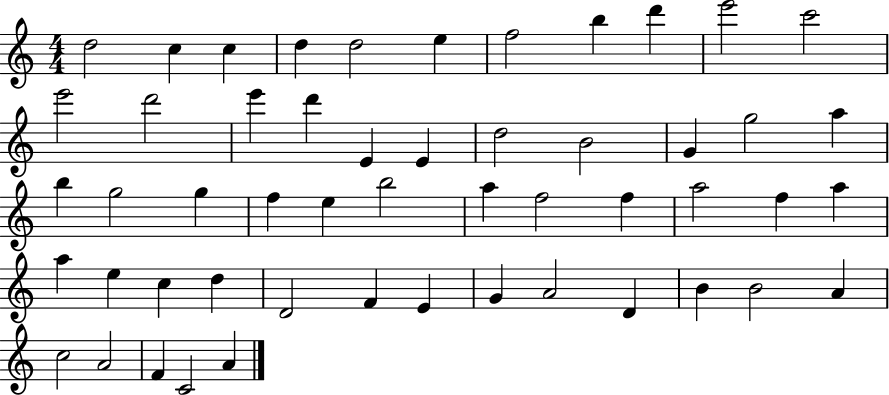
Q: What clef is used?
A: treble